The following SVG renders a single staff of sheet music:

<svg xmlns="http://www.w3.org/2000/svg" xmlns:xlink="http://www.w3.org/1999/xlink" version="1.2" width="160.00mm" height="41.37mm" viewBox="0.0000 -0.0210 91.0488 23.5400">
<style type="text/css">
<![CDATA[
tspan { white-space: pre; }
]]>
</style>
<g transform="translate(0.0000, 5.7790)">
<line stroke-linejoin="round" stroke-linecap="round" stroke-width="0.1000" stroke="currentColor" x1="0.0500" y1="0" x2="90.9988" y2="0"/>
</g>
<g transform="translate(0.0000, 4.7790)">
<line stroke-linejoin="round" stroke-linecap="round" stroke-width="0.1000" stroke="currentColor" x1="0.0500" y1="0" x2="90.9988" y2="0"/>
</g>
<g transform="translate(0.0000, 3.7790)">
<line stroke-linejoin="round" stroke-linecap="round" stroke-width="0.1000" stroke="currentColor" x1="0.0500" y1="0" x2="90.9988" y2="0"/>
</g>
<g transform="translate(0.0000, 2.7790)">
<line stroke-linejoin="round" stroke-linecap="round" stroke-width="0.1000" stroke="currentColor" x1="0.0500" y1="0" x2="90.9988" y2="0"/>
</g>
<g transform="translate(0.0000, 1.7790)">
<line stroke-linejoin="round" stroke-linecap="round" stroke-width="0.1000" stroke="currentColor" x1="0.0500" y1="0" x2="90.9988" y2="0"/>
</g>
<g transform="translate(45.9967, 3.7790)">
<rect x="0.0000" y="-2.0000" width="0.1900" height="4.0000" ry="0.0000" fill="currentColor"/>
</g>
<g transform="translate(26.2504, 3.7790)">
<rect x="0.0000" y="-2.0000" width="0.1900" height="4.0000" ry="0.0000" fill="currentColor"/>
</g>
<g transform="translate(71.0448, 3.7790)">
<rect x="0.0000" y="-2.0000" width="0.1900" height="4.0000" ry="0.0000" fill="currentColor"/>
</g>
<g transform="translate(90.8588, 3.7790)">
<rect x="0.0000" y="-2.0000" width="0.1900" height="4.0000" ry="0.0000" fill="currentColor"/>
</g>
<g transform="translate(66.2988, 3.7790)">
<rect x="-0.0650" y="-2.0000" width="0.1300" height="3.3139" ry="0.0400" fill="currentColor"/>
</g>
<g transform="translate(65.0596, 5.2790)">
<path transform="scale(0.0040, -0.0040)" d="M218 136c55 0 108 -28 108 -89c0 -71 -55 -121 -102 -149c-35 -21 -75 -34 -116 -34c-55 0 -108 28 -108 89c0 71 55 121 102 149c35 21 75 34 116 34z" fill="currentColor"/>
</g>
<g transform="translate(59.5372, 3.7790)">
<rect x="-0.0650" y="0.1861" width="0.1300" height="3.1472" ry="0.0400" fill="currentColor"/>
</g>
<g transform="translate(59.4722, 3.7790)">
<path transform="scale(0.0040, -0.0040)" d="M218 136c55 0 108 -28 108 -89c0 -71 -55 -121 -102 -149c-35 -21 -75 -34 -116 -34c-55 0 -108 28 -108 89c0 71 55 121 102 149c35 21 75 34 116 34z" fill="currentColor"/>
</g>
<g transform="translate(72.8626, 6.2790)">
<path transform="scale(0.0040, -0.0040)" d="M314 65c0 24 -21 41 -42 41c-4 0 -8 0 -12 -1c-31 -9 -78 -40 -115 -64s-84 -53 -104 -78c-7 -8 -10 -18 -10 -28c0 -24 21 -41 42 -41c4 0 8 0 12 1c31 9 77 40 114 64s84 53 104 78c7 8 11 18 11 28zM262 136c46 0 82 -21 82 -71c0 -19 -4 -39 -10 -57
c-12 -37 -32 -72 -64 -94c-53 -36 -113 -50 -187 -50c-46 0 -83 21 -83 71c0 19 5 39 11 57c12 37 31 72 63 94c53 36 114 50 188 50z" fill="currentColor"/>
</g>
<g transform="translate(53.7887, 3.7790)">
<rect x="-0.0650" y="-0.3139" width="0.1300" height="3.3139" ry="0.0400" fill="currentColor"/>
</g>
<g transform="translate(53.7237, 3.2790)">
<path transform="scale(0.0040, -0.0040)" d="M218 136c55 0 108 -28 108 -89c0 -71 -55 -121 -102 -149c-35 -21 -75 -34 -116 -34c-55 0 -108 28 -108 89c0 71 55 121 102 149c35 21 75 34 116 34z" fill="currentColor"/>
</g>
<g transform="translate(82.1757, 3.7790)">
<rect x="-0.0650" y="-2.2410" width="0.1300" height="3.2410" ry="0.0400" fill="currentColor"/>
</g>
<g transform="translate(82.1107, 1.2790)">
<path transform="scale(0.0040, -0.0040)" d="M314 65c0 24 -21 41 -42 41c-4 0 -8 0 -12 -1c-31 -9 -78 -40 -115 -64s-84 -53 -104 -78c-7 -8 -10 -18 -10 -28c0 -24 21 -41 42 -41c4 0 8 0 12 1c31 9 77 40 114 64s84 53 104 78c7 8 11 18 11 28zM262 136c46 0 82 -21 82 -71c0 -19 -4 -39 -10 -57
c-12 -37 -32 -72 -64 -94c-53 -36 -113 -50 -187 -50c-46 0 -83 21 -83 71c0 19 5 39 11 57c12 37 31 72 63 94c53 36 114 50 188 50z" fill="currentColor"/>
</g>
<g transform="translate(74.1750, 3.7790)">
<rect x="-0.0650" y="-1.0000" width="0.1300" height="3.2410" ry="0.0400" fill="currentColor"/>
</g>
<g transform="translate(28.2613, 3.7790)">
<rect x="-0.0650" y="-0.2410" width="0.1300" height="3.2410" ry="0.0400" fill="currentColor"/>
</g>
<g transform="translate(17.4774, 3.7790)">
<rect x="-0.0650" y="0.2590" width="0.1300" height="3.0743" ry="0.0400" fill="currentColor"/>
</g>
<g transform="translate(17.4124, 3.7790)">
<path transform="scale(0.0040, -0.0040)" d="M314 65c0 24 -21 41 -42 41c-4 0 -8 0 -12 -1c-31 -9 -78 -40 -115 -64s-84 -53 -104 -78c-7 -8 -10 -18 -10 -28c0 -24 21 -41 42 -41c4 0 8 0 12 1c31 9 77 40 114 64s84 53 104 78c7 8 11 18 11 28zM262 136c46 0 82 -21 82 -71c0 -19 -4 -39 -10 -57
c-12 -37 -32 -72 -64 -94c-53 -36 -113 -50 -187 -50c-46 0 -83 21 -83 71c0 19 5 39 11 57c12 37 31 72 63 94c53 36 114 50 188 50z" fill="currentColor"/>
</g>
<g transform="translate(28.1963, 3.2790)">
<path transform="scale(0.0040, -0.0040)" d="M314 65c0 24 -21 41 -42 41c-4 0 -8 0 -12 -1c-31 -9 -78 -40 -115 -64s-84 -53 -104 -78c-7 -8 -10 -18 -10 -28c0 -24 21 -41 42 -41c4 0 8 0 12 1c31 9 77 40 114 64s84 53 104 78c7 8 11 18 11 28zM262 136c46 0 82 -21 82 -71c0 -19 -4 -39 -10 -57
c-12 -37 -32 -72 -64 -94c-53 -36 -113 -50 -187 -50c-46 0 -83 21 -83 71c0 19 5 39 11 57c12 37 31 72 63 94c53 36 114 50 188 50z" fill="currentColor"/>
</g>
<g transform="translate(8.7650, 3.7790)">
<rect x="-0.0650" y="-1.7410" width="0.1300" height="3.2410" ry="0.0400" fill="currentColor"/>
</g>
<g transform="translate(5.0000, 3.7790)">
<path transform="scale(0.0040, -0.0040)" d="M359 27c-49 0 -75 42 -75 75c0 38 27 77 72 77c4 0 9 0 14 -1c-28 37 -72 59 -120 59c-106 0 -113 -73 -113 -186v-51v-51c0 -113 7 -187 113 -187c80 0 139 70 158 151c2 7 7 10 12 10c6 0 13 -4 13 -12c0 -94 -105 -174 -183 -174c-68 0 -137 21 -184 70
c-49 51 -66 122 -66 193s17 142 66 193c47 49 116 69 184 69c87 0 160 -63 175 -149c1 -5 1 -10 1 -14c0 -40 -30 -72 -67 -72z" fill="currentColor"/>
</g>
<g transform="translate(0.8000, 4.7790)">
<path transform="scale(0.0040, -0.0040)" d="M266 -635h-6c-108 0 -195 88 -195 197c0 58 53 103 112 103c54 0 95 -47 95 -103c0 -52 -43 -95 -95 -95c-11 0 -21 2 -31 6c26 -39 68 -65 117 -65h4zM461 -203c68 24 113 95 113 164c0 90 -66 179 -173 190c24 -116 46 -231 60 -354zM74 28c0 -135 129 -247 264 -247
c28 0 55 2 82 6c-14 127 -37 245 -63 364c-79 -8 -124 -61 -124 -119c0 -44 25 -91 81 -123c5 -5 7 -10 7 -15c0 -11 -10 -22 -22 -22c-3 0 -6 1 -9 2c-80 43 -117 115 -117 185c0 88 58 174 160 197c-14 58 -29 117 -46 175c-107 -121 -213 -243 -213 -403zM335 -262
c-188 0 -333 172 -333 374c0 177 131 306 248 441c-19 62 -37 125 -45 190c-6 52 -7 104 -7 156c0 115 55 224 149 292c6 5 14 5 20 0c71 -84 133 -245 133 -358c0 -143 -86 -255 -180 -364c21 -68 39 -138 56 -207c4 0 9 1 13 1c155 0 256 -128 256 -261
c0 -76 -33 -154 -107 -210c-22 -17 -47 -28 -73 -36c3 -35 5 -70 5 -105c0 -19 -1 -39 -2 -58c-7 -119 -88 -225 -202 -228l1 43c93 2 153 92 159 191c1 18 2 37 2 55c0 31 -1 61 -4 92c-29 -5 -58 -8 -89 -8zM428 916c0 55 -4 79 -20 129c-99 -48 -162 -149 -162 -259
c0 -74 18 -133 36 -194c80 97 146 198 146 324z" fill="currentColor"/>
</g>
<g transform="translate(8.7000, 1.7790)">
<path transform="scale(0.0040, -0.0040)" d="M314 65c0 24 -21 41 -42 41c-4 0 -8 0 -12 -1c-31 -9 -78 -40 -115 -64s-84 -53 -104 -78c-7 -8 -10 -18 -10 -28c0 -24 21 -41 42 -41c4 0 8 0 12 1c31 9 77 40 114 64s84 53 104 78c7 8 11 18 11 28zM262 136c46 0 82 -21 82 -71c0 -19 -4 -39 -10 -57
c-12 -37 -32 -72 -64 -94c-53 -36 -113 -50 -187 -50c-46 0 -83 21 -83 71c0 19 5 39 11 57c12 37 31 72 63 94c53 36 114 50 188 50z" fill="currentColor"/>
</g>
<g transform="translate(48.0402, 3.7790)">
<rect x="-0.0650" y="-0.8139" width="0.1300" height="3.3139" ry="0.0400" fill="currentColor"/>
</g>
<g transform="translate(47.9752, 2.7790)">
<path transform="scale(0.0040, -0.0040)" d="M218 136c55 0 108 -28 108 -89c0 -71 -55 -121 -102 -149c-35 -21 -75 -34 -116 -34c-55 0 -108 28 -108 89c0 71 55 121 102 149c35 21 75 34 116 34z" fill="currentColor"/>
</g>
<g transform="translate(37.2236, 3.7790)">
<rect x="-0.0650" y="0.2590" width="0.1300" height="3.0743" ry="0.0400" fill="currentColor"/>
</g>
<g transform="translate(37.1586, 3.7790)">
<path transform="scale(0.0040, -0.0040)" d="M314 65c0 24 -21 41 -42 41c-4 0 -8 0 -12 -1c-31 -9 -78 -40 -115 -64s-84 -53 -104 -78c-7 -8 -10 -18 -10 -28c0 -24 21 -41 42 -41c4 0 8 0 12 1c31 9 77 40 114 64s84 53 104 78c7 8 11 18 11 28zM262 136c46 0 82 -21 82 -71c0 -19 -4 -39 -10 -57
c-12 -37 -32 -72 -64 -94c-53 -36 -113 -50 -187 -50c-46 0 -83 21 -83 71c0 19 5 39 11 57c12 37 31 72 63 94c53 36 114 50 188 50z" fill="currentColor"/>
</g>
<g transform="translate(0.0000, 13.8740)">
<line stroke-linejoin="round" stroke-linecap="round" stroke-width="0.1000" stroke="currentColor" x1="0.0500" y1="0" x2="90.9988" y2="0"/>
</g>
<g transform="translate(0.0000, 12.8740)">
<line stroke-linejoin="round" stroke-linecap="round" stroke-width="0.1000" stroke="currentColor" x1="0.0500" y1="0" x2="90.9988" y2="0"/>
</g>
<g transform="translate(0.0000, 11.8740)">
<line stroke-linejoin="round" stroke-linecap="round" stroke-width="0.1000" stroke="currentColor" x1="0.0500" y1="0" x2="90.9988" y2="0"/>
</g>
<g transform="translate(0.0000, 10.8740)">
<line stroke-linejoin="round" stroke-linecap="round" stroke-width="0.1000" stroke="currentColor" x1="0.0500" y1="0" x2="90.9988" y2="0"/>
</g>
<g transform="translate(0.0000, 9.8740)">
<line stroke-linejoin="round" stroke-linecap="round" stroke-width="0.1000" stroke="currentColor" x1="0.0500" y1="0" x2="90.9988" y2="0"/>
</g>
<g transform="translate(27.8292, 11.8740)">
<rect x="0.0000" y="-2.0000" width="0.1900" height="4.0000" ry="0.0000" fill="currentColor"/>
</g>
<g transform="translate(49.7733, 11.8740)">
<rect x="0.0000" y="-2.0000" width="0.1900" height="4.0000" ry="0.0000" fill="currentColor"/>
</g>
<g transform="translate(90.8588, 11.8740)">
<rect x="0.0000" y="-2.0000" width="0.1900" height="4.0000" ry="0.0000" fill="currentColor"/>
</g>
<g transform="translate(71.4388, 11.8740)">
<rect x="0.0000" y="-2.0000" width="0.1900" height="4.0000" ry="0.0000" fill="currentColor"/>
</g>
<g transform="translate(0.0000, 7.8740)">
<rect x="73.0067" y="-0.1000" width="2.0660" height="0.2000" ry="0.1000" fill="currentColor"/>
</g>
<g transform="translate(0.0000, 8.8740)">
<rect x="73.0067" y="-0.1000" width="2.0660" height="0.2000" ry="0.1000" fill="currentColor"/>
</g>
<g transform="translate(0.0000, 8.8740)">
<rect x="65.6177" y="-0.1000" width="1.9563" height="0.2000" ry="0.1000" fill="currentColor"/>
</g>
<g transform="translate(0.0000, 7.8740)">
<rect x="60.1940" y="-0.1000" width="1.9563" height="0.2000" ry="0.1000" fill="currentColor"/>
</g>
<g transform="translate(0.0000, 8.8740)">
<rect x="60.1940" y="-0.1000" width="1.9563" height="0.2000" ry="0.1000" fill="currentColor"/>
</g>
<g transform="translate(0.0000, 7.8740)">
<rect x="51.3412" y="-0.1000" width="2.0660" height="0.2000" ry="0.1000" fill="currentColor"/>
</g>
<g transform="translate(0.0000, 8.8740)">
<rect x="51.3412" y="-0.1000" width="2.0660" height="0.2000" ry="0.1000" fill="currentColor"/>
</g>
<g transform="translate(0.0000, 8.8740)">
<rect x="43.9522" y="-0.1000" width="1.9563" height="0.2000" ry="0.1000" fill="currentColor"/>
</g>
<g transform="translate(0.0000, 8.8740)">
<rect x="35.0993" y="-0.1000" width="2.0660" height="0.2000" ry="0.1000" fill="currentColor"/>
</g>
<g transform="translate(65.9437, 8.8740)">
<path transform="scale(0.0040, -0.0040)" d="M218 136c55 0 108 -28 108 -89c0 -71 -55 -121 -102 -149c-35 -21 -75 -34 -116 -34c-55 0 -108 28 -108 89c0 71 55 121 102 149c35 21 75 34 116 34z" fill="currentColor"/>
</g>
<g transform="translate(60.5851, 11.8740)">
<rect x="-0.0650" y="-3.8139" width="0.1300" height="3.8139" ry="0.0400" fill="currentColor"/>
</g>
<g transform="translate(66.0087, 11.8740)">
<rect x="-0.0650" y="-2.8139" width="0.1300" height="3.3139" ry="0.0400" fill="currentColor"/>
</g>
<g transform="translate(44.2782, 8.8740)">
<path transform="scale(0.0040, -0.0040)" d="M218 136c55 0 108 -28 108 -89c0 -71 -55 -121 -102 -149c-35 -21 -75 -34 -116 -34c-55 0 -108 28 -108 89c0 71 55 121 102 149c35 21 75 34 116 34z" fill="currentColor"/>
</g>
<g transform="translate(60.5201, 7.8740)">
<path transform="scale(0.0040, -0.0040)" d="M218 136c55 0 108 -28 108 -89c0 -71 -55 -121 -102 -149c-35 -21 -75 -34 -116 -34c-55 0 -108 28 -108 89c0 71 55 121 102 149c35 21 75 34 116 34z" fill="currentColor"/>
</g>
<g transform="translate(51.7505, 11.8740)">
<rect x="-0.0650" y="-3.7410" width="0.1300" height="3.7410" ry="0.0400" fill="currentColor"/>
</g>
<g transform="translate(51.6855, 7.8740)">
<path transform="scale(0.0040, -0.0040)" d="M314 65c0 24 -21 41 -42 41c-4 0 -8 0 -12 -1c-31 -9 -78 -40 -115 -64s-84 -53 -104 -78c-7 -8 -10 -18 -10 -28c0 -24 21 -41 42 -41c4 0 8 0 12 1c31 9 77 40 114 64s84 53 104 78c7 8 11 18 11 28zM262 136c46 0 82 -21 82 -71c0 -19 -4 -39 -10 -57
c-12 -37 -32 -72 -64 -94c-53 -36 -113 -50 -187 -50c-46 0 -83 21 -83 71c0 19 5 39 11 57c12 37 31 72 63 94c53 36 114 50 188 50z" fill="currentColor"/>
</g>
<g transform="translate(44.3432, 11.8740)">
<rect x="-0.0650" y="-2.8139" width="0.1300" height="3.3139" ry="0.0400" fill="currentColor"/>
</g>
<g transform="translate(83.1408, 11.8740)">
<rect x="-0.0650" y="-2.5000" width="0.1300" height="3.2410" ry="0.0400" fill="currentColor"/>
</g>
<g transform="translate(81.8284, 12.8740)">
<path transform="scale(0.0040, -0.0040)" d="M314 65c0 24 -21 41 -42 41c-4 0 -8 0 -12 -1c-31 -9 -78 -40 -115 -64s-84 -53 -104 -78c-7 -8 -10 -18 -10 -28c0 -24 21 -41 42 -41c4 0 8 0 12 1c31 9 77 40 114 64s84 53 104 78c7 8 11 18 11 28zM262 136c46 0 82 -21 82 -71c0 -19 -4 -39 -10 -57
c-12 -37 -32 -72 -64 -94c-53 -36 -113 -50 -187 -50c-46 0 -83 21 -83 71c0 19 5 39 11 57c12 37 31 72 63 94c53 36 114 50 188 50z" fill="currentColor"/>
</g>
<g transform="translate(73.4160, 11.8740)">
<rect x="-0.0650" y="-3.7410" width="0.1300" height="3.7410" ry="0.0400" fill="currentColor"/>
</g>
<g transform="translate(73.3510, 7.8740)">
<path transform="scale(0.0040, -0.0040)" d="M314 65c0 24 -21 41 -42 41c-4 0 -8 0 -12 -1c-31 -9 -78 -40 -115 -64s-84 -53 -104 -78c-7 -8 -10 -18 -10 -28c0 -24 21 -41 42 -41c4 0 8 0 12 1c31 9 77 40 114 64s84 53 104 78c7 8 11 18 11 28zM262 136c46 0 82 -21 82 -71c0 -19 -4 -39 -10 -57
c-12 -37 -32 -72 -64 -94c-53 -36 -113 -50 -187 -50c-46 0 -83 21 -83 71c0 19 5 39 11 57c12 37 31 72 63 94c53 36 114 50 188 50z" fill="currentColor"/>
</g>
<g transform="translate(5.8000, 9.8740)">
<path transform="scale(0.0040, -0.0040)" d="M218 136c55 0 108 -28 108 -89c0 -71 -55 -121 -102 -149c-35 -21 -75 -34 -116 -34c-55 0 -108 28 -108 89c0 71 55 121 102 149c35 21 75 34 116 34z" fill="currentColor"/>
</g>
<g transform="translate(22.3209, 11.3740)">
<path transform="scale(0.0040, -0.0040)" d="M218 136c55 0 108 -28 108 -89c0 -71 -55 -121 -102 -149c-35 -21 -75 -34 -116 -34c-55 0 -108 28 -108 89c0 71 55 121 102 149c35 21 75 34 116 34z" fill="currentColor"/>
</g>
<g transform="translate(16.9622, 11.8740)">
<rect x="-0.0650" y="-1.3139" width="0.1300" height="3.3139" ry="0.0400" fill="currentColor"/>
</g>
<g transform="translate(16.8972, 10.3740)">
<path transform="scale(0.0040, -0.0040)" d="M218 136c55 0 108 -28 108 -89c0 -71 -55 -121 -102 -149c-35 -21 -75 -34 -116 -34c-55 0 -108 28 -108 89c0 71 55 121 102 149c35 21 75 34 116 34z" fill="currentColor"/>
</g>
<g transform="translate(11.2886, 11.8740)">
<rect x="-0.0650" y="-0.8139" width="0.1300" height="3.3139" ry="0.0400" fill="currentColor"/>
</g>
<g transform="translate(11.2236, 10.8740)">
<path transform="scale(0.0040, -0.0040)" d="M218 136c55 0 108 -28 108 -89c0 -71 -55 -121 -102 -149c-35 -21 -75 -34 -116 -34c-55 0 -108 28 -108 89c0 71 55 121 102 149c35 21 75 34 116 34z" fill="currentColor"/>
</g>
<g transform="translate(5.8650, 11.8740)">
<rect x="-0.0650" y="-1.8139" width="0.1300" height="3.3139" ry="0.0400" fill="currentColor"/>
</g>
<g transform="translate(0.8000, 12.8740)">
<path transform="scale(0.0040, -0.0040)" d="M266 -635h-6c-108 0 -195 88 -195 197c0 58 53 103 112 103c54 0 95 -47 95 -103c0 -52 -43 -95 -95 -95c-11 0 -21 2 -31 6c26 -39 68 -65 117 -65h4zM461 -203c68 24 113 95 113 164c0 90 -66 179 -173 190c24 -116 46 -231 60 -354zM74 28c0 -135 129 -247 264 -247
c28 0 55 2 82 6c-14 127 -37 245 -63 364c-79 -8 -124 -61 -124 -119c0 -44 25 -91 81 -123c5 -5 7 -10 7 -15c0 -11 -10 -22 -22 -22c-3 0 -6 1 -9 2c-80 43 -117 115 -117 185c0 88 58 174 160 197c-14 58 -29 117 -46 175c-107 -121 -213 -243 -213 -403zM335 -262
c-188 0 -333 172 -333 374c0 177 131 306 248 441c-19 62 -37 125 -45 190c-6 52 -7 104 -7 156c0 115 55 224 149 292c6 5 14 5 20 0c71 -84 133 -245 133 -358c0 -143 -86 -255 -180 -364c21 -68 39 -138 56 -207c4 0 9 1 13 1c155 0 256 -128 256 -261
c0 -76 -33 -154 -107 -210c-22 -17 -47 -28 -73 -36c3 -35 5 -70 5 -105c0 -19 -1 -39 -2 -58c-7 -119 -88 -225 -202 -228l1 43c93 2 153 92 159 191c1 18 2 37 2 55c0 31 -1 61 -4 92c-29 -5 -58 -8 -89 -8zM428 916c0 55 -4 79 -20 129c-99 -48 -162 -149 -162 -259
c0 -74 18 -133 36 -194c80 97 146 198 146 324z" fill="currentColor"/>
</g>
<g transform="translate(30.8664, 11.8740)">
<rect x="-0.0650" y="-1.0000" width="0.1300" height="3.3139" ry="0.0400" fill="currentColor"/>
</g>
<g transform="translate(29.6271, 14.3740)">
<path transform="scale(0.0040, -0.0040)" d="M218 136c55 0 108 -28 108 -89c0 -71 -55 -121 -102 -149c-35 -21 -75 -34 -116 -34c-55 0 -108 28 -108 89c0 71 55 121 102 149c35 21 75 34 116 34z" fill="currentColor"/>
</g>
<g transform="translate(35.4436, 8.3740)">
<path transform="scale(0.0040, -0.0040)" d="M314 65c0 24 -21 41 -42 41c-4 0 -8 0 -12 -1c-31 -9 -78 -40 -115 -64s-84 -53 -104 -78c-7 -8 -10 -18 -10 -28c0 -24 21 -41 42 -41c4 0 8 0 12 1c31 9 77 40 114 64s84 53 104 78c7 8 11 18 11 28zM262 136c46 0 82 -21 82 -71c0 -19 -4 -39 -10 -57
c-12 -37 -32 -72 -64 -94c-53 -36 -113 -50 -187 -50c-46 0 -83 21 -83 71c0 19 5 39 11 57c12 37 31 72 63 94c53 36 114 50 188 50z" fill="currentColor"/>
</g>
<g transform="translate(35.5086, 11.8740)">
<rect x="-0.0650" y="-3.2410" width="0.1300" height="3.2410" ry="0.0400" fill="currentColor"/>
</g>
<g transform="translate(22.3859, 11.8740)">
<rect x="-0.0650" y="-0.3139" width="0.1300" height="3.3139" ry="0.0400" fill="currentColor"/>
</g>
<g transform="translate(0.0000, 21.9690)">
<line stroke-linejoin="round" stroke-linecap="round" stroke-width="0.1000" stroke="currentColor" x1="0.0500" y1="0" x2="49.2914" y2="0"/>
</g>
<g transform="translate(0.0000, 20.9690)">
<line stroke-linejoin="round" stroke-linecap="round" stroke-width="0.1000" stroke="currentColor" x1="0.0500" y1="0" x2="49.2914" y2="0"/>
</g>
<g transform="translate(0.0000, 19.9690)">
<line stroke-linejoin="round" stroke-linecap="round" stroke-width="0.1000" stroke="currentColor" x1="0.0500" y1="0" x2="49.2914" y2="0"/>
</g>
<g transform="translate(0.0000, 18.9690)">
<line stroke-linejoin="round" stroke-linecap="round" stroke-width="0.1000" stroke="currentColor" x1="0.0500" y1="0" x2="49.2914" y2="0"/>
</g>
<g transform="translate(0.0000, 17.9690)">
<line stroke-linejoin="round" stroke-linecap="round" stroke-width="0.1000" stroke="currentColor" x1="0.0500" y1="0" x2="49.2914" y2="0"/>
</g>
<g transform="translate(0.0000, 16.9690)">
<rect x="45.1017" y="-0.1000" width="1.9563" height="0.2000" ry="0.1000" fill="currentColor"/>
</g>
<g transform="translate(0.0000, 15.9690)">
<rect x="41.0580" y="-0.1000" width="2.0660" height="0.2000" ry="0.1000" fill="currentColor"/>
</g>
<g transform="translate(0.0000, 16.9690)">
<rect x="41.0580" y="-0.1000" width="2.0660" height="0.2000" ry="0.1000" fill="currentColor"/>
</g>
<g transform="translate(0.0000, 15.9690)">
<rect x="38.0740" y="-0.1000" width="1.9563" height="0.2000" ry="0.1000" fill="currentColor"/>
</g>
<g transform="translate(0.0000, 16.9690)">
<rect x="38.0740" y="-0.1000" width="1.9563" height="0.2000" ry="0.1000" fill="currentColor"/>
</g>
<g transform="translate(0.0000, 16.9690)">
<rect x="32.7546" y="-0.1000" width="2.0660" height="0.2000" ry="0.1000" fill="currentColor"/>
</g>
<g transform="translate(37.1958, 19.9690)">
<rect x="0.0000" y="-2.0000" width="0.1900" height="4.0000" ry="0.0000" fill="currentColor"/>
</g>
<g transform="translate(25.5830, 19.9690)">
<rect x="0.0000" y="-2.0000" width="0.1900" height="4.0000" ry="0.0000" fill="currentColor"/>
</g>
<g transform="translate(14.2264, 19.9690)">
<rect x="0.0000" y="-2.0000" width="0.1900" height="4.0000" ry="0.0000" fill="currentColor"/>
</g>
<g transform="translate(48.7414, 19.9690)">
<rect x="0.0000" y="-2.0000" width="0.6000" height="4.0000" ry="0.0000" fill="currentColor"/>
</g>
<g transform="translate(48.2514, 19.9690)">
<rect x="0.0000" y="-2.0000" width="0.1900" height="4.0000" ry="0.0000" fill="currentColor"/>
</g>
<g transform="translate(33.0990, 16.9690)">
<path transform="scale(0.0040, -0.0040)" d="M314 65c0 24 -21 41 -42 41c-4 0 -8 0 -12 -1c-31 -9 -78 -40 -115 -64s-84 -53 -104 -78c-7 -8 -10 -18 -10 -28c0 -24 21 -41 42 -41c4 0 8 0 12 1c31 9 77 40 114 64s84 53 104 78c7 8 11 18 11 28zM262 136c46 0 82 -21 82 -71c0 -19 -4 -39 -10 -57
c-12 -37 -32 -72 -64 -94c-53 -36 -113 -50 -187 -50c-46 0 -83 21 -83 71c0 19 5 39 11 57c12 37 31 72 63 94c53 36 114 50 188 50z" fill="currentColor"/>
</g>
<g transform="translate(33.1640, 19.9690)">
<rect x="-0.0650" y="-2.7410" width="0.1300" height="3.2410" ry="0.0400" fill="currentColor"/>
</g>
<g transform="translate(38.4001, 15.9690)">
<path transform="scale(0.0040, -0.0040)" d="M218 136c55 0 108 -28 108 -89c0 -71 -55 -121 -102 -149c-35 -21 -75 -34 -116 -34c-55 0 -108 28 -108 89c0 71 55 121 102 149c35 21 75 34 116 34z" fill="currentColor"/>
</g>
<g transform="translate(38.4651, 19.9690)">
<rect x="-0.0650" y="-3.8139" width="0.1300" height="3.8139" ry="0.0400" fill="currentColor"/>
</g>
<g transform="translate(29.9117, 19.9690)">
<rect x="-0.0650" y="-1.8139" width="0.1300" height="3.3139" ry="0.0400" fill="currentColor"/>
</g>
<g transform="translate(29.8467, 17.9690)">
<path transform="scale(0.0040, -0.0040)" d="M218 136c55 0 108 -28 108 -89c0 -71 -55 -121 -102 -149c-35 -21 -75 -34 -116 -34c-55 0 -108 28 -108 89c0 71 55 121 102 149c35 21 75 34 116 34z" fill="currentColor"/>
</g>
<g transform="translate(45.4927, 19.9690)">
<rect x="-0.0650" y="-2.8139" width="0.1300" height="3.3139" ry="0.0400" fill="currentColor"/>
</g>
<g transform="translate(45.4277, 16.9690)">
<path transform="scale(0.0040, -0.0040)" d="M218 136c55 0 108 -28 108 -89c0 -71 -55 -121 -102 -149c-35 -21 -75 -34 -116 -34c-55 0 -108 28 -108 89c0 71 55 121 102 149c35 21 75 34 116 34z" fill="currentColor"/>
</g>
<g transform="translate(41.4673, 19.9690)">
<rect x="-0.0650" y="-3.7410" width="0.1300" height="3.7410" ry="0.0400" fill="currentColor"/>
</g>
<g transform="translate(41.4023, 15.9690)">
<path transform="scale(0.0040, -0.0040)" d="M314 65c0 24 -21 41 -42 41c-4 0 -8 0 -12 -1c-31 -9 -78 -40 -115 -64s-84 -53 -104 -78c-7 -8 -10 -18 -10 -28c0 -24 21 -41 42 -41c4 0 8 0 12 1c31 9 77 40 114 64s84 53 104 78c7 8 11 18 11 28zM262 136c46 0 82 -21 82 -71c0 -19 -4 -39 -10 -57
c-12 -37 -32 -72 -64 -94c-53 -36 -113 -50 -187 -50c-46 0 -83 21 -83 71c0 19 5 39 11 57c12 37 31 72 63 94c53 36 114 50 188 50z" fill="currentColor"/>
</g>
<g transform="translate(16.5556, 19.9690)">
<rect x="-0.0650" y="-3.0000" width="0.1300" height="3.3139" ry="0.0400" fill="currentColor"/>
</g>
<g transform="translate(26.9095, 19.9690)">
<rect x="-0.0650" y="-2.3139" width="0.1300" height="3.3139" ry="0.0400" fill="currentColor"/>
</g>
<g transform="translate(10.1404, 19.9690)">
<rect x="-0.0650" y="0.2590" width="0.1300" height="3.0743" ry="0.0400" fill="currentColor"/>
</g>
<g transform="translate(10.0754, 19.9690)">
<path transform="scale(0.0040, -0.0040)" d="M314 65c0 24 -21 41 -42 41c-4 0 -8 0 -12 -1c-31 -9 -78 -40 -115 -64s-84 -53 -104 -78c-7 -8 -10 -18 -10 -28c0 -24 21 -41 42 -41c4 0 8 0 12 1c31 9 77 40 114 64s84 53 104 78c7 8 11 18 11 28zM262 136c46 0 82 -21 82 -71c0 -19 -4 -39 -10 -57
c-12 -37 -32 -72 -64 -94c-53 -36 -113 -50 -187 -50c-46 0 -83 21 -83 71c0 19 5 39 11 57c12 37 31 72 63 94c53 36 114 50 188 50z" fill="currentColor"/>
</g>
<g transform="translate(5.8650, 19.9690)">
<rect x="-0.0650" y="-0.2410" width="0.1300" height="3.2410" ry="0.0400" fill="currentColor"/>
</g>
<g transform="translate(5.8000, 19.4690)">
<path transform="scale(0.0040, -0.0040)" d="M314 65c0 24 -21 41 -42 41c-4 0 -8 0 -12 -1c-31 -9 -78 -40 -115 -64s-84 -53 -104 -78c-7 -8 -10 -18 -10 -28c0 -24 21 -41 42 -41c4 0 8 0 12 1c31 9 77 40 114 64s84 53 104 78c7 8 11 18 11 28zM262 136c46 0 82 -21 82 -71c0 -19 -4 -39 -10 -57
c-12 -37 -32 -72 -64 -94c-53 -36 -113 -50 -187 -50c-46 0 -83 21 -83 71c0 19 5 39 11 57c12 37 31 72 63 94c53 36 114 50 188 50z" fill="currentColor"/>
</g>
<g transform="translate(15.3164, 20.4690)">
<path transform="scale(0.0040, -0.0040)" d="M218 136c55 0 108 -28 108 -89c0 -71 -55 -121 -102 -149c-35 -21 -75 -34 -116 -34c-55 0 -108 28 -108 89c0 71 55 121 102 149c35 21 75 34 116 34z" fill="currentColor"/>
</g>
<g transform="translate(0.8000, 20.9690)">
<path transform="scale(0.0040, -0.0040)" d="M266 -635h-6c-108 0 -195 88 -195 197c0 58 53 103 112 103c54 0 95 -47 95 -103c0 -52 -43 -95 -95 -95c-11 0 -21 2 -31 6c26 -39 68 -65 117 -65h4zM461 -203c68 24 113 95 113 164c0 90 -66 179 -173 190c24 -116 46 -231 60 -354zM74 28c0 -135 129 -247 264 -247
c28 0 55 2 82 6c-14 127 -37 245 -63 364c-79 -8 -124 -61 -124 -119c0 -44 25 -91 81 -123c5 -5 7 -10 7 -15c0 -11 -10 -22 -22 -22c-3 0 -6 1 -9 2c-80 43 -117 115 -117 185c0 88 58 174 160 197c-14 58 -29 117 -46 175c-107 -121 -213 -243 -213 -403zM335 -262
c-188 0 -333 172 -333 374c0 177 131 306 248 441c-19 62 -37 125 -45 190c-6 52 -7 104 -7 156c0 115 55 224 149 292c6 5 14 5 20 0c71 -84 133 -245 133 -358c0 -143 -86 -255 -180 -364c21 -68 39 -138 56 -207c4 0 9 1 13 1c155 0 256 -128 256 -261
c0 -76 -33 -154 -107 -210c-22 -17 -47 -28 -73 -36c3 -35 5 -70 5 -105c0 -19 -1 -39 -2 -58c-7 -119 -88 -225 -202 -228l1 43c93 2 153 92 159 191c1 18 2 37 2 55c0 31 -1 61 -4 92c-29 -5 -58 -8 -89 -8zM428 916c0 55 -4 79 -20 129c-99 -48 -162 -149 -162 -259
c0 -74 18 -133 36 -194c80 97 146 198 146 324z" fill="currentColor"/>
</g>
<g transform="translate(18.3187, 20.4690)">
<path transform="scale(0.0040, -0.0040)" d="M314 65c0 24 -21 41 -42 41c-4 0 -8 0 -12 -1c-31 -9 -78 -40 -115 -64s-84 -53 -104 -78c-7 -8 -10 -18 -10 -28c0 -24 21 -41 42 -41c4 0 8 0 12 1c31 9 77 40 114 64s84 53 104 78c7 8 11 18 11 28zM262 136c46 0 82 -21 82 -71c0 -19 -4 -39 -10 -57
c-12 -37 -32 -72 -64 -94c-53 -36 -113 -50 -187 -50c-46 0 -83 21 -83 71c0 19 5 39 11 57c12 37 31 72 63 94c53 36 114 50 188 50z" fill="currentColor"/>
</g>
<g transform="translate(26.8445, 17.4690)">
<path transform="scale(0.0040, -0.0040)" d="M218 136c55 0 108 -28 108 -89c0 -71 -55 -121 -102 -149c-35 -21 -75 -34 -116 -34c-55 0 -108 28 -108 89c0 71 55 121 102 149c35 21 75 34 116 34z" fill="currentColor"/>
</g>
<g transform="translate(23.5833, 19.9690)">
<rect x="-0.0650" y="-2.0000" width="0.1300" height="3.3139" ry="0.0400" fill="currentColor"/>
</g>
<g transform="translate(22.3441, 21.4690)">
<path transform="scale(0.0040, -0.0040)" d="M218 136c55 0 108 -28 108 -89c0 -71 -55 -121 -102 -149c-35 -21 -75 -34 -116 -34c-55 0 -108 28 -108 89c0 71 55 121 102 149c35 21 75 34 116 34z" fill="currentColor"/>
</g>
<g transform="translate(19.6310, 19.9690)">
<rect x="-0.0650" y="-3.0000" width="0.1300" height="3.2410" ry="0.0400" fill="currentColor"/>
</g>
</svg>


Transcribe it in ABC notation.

X:1
T:
M:C
L:1/8
K:C
f4 B4 | c4 B4 | d2 c2 B2 F2 | D4 g4 |
f2 d2 e2 c2 | D2 b4 a2 | c'4 c'2 a2 | c'4 G4 |
c4 B4 | A2 A4 F2 | g2 f2 a4 | c'2 c'4 a2 |]